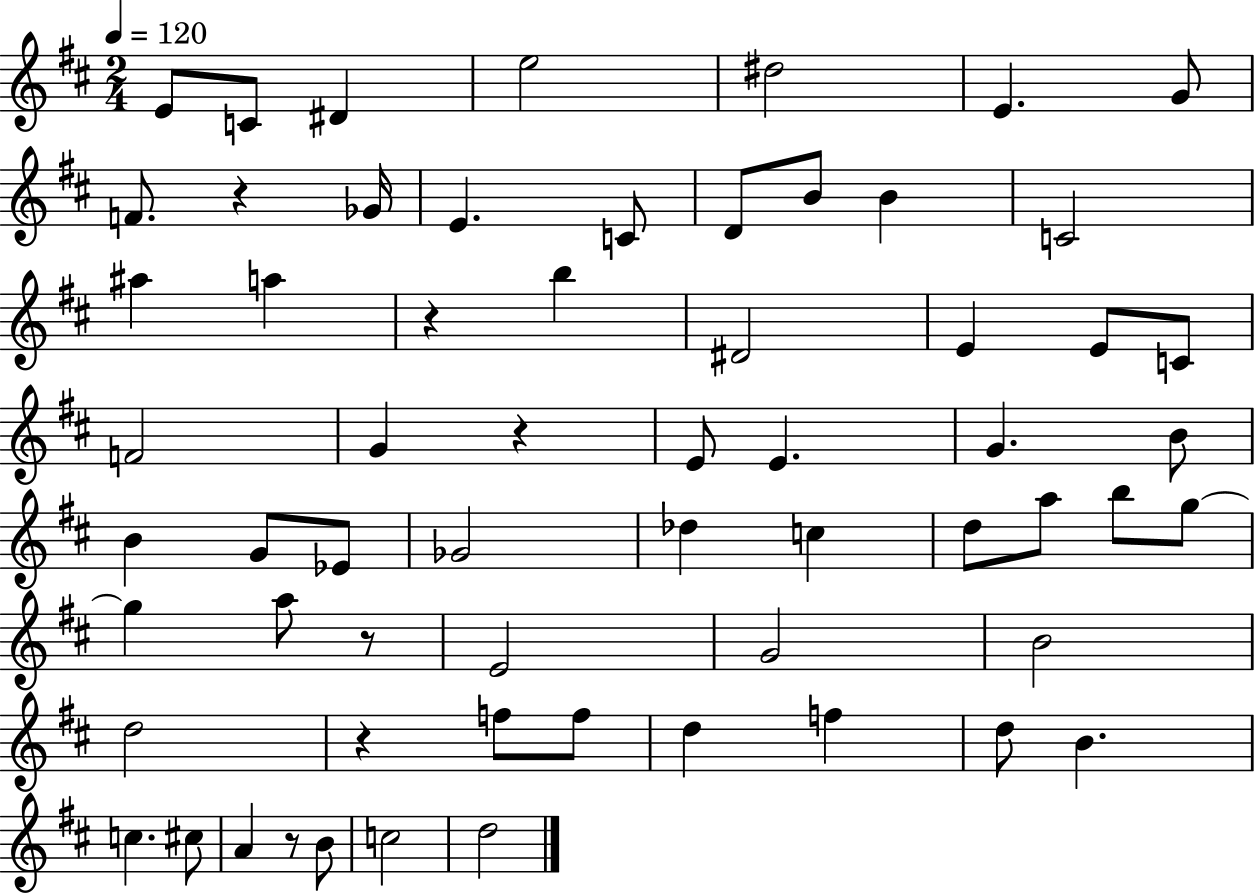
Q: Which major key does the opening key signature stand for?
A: D major